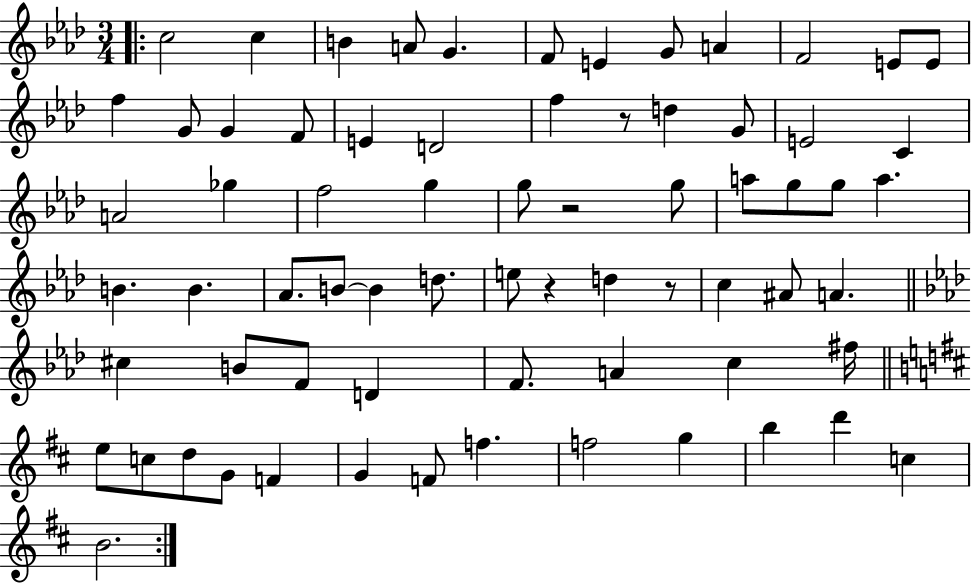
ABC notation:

X:1
T:
M:3/4
L:1/8
K:Ab
|: c4 c2 | =B2 =A G3 | F =E2 G =A2 | F4 =E =E |
f2 G G2 F | =E2 =D4 | f2 z =d2 G | =E4 C2 |
=A4 _g2 | f4 g2 | g z4 g | =a g g =a3 |
=B3 =B3 | A3/2 =B- =B2 =d3/2 | =e z2 =d2 z | c2 ^A =A3 ||
K:Ab
^c2 =B F =D2 | F3/2 =A2 c2 ^f/2 ||
K:Bm
e =c d G =F2 | G2 =F =f3 | =f4 g2 | b2 d'2 =c2 |
B6 :|